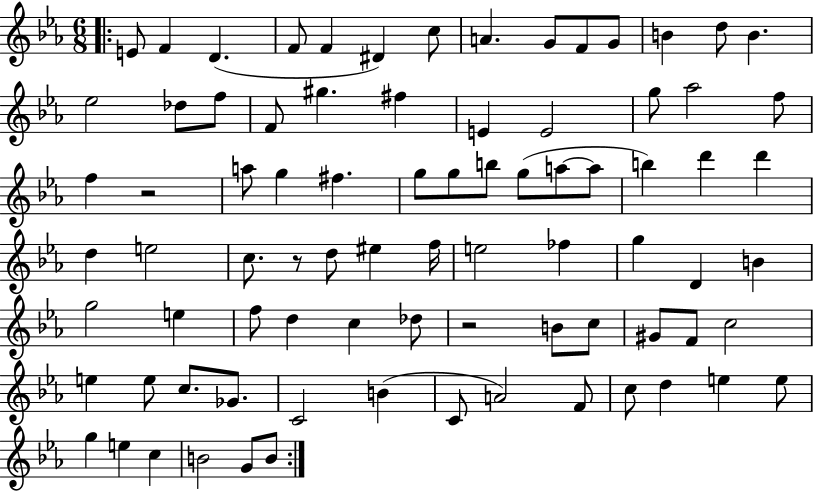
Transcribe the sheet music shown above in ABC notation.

X:1
T:
M:6/8
L:1/8
K:Eb
|: =E F2 (D3 | F F2 ^D2) c | =A3 G F G | =B2 d =B3 |
e4 _d f | F ^g3 ^f2 | =E2 =E4 | g a4 f |
f2 z4 | =a g2 ^f3 | g g =b (g =a- =a | =b2) d'2 d'2 |
d2 =e4 | c3/2 z d ^e2 f/2 | =e4 _f2 | g2 D2 =B2 |
g4 =e2 | f d2 c2 _d | z4 =B c | ^G F c4 |
=e2 =e c3/2 _G3/2 | C4 (=B2 | C =A4) F | c d2 =e2 =e |
g2 =e2 c2 | =B4 G =B :|